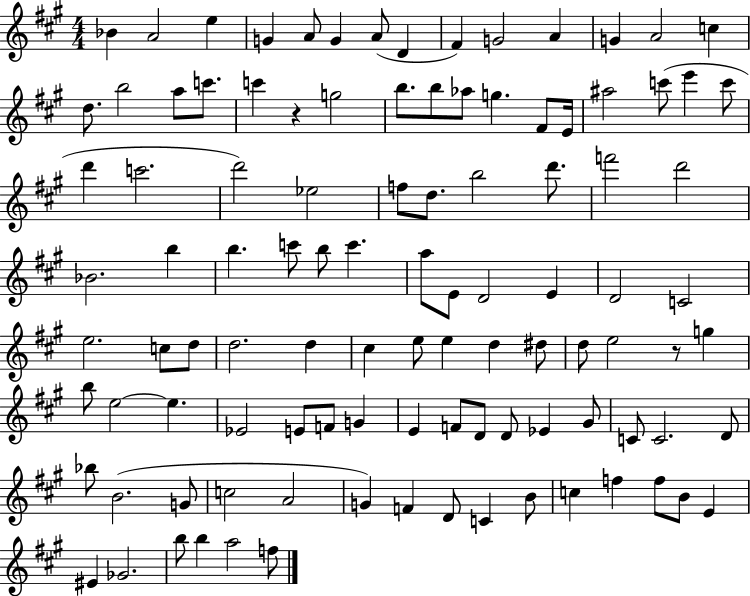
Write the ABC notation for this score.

X:1
T:
M:4/4
L:1/8
K:A
_B2 A4 e2 | =G2 A =G2 (A D2 | F2) =G4 A2 | =G2 A4 =c2 |
d3/2 b4 a =c'3/2 | =c'2 z2 =g4 | b3/2 b _a =g3 F E/2 | ^a4 (=c' e'2 =c' |
d'2 =c'6 | d'4) _e4 | =f d3/2 b4 d'3/2 | =f'4 d'4 |
_B6 =b2 | b3 =c' b =c'3 | a E D4 E2 | D4 =C4 |
e6 =c d | d6 d2 | c2 e e2 d2 ^d | d e4 z =g2 |
b e4- e3 | _E4 =E =F =G2 | E2 =F D D _E2 G | =C =C6 D |
_b (=B6 =G | =c4 A4 | =G2) =F2 D =C2 B | =c2 =f2 =f B E2 |
^E2 _G6 | b b2 a4 =f |]